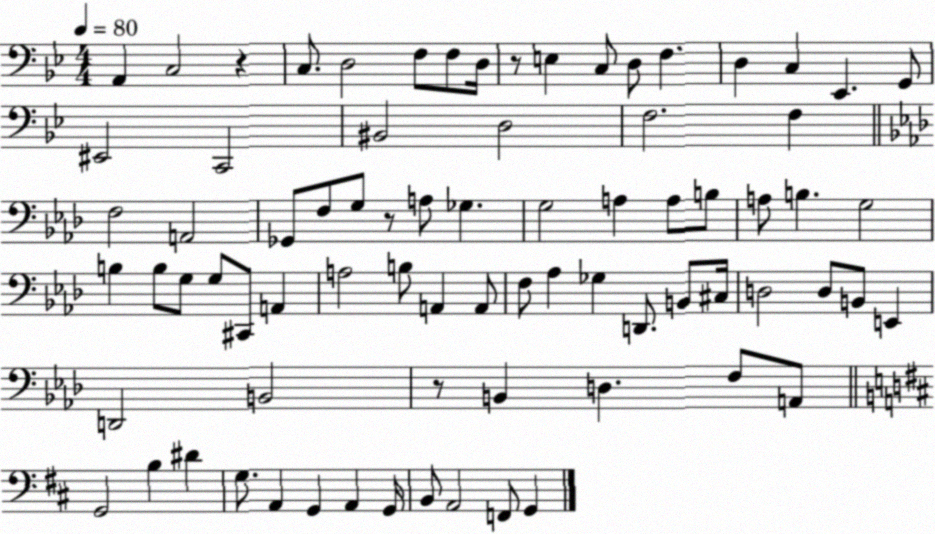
X:1
T:
M:4/4
L:1/8
Q:1/4=80
K:Bb clef=bass
A,,2 C,4 z2 | C,3/2 D,4 F, F, D,/2 | z =E,2 C, D, F,3 | D,2 C,2 E,,3 G,, |
^E,,4 C,,4 | ^B,,4 D,4 | F,6 F,2 ||
K:Ab clef=bass
F,4 =A,,4 | _G,, F, =G, z =A, _G,3 | G,4 =A,2 =A, =B, | =A, =B,3 G,4 |
=B,2 =B, G, G, ^C,, =A,,2 | =A,4 =B, =A,,2 =A,, | F, A,2 _G,2 =D,,3/2 =B,, ^C,/2 | =D,4 =D, =B,, =E,,2 |
=D,,4 =B,,4 | z =B,,2 =D,3 F, =A,, ||
K:D clef=bass
G,,4 B,2 ^D2 | G,3/2 A,,2 G,,2 A,,2 G,,/2 | B,, A,,4 =F,, G,,2 |]